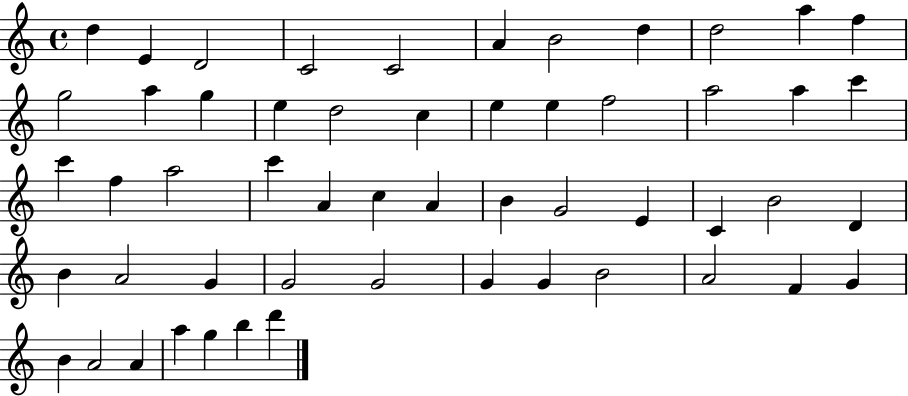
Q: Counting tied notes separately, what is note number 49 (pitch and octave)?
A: A4